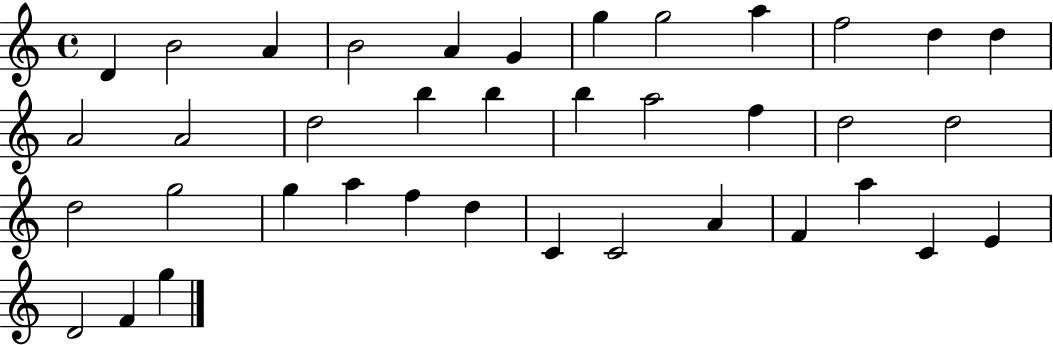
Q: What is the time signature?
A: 4/4